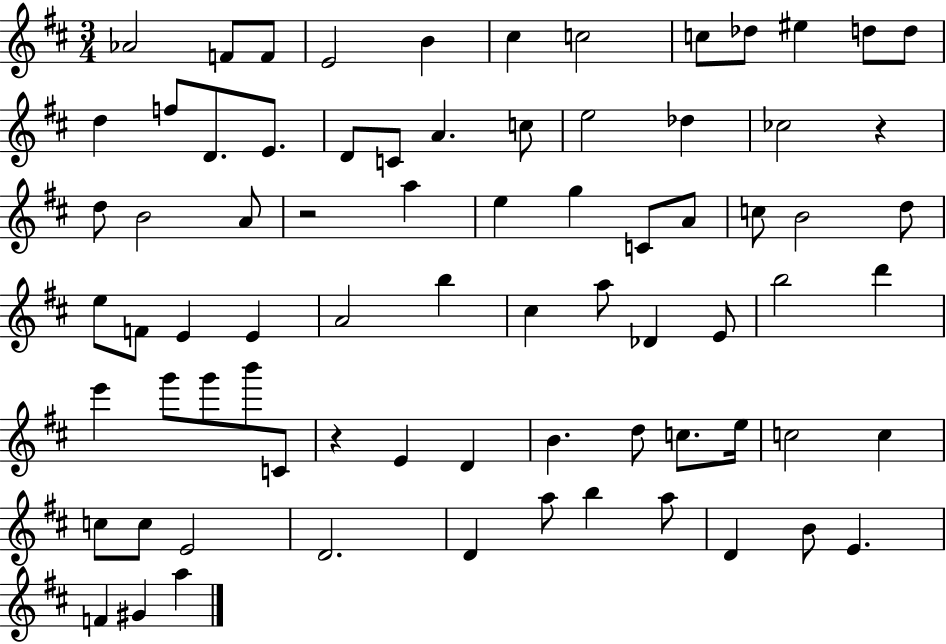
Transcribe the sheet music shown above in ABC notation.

X:1
T:
M:3/4
L:1/8
K:D
_A4 =F =F | E4 B2 | c2 =c4 | =c _d ^e2 =d =d |
d2 =f D3/2 E3/2 | D =C A3 =c | e4 _d2 | _c4 z2 |
d B4 A | z4 a2 | e2 g2 =C A | =c B4 d |
e =F E2 E2 | A4 b2 | c2 a _D2 E | b4 d'2 |
e'2 g' g' b' =C | z2 E2 D2 | B3 d =c3/2 e/2 | =c4 =c2 |
=c =c E4 | D6 | D2 a b2 a | D2 B E3 |
=F2 ^G2 a2 |]